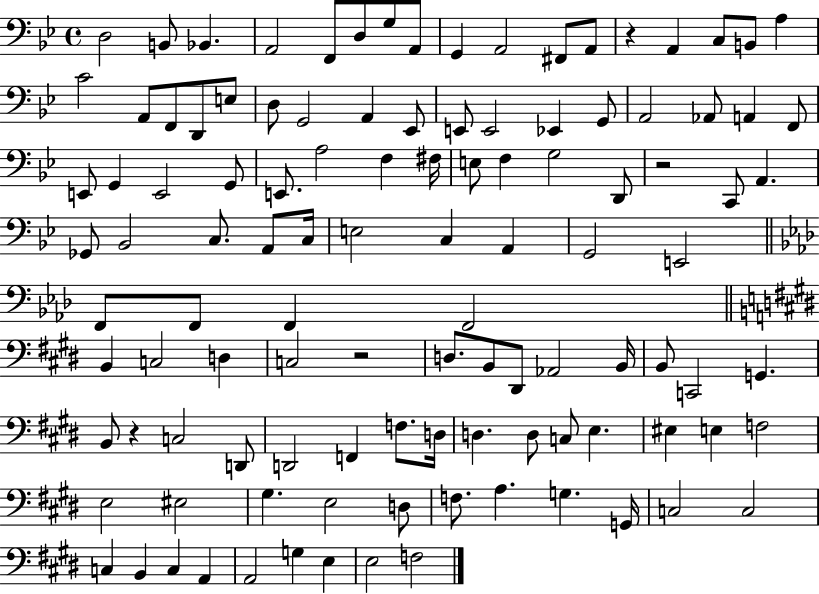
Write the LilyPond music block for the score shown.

{
  \clef bass
  \time 4/4
  \defaultTimeSignature
  \key bes \major
  d2 b,8 bes,4. | a,2 f,8 d8 g8 a,8 | g,4 a,2 fis,8 a,8 | r4 a,4 c8 b,8 a4 | \break c'2 a,8 f,8 d,8 e8 | d8 g,2 a,4 ees,8 | e,8 e,2 ees,4 g,8 | a,2 aes,8 a,4 f,8 | \break e,8 g,4 e,2 g,8 | e,8. a2 f4 fis16 | e8 f4 g2 d,8 | r2 c,8 a,4. | \break ges,8 bes,2 c8. a,8 c16 | e2 c4 a,4 | g,2 e,2 | \bar "||" \break \key f \minor f,8 f,8 f,4 f,2 | \bar "||" \break \key e \major b,4 c2 d4 | c2 r2 | d8. b,8 dis,8 aes,2 b,16 | b,8 c,2 g,4. | \break b,8 r4 c2 d,8 | d,2 f,4 f8. d16 | d4. d8 c8 e4. | eis4 e4 f2 | \break e2 eis2 | gis4. e2 d8 | f8. a4. g4. g,16 | c2 c2 | \break c4 b,4 c4 a,4 | a,2 g4 e4 | e2 f2 | \bar "|."
}